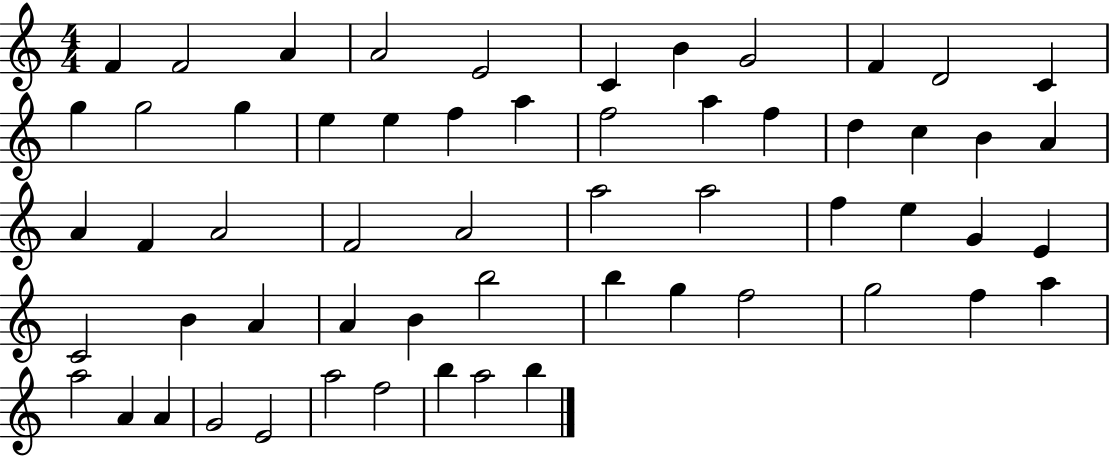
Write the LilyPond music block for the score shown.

{
  \clef treble
  \numericTimeSignature
  \time 4/4
  \key c \major
  f'4 f'2 a'4 | a'2 e'2 | c'4 b'4 g'2 | f'4 d'2 c'4 | \break g''4 g''2 g''4 | e''4 e''4 f''4 a''4 | f''2 a''4 f''4 | d''4 c''4 b'4 a'4 | \break a'4 f'4 a'2 | f'2 a'2 | a''2 a''2 | f''4 e''4 g'4 e'4 | \break c'2 b'4 a'4 | a'4 b'4 b''2 | b''4 g''4 f''2 | g''2 f''4 a''4 | \break a''2 a'4 a'4 | g'2 e'2 | a''2 f''2 | b''4 a''2 b''4 | \break \bar "|."
}